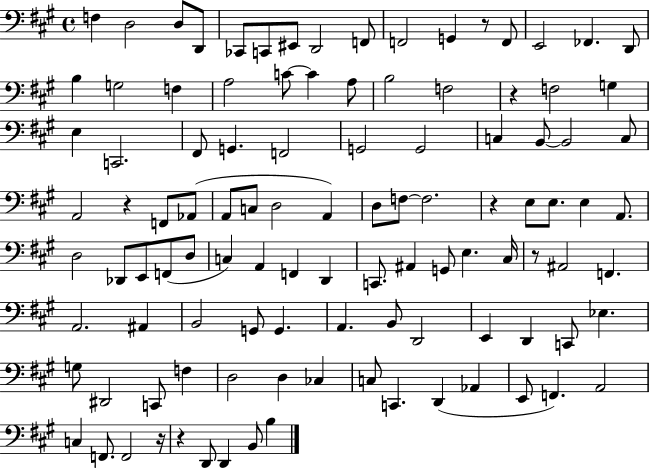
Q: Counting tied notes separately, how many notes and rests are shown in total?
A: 107